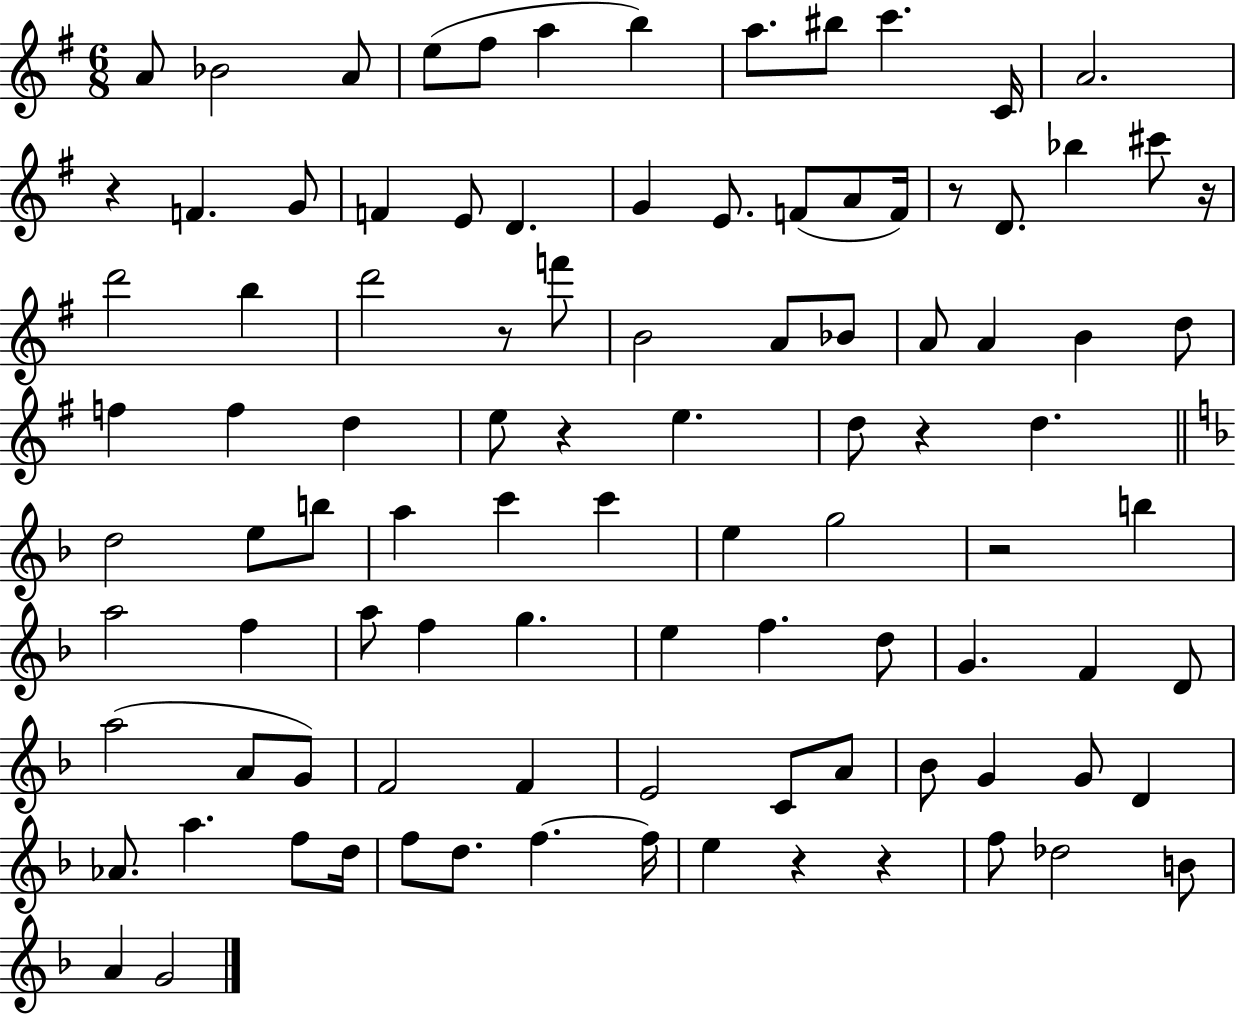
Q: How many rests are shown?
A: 9